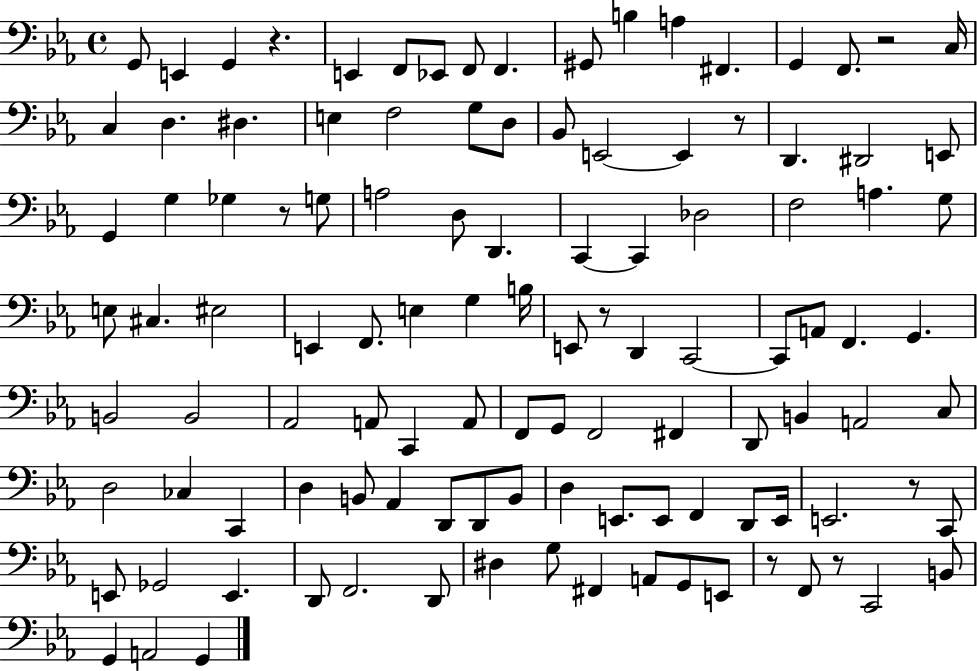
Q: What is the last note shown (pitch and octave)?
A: G2